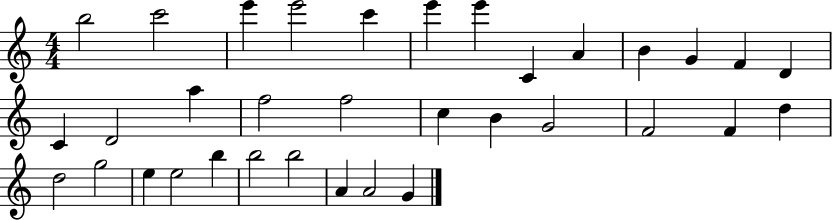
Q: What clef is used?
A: treble